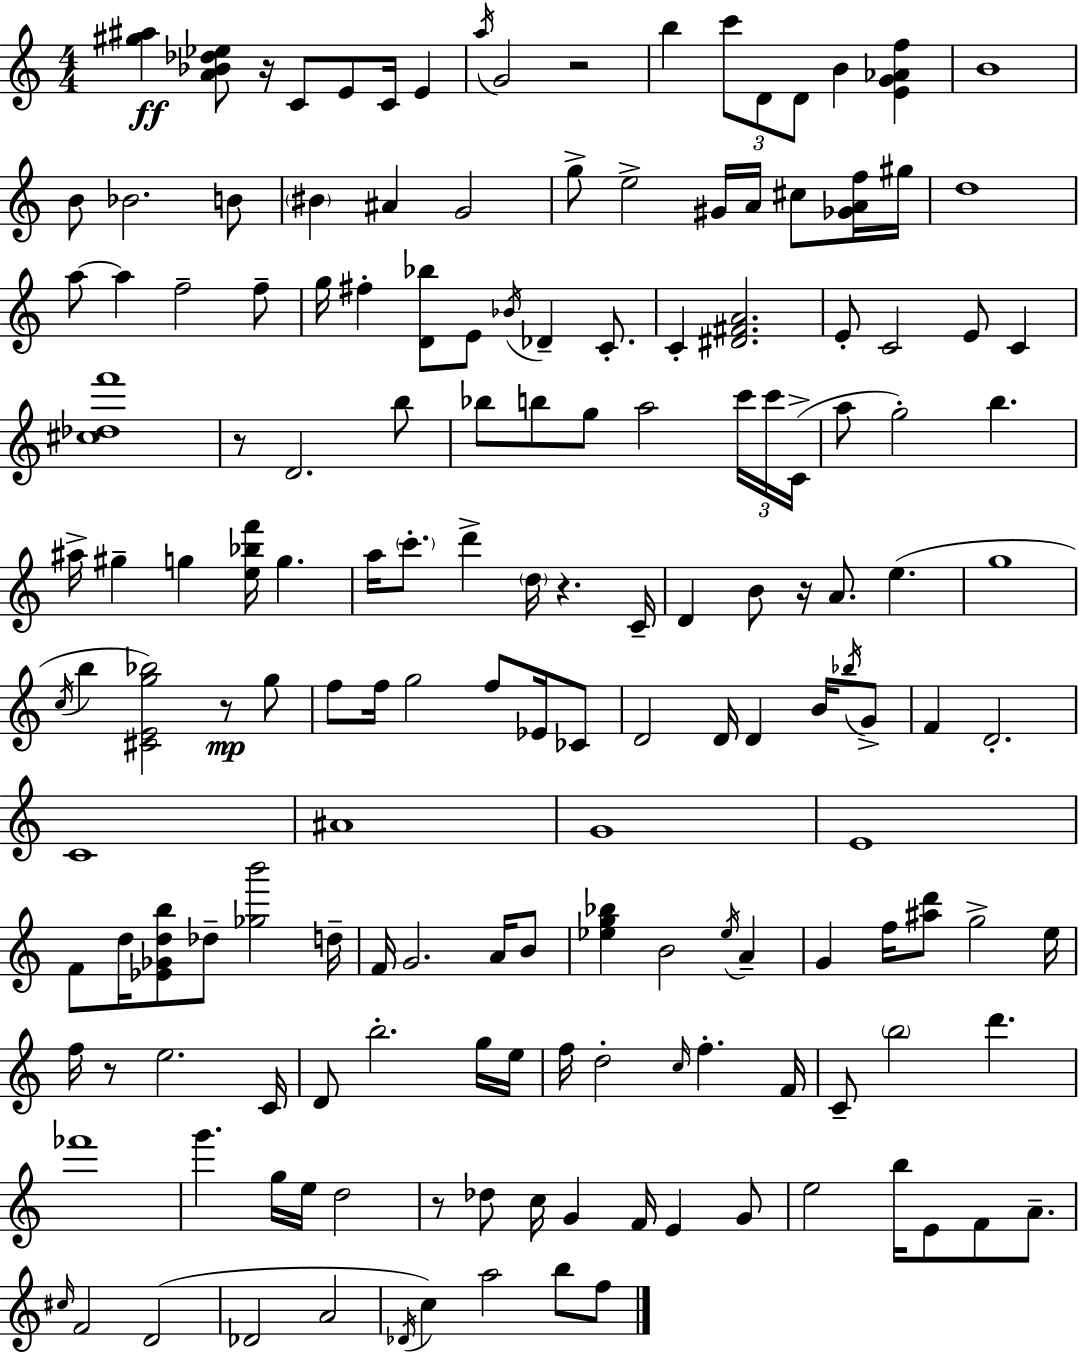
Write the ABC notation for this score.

X:1
T:
M:4/4
L:1/8
K:Am
!ff![^g^a]2 [=A_B_d_e] z/2 C =E C/2 =E2 | {/a/2} G4 z4 | b2 (3c' D D B2 [EG_Af]2 | B8 |
B _B6 =B | ^B2 ^A2 G4 | !accent!g !accent!e4 ^G/2 A/2 ^c [_GAf]/2 ^g/2 | d8 |
a- a2 !tenuto!f4 !tenuto!f | g/2 .^f2 [D_b] E {/_B/2} !tenuto!_D2 .C3/2 | .C2 [^D^FA]6 | .E C4 E C2 |
[^c_df']8 | z D6 b | _b =b g a4 (3c'/2 c'/2 (!accent!C/2 | a .g4) b3 |
!accent!^a/2 !tenuto!^g2 =g2 [e_bf']/2 =g3 | a/2 .c'3/2 !accent!d'2 d/2 z3 !tenuto!C/2 | D2 B z/2 A3/2 (e3 | g8 |
{/c/2} b2 [^CEg_b]4) !mp!z g | f f/2 g4 f _E/2 _C | D4 D/2 D2 B/2 {/_b/2} !accent!G | F2 .D6 |
C8 | ^A8 | G8 | E8 |
F d/2 [_E_Gdb] !tenuto!_d [_gb']4 !tenuto!=d/2 | F/2 G6 A/2 B | [_eg_b]2 =B4 {/_e/2} !tenuto!A2 | G2 f/2 [^ad'] !accent!g4 e/2 |
f/2 z e6 C/2 | D .b6 g/2 e/2 | f/2 .d4 {c/2} .f3 F/2 | !tenuto!C b4 d'3 |
_f'8 | g'3 g/2 e/2 d4 | z _d c/2 G2 F/2 E2 G | e4 b/2 E F !tenuto!A3/2 |
{^c/2} F4 (D4 | _D4 A4 | {/_D/2} c2) a4 b f |]